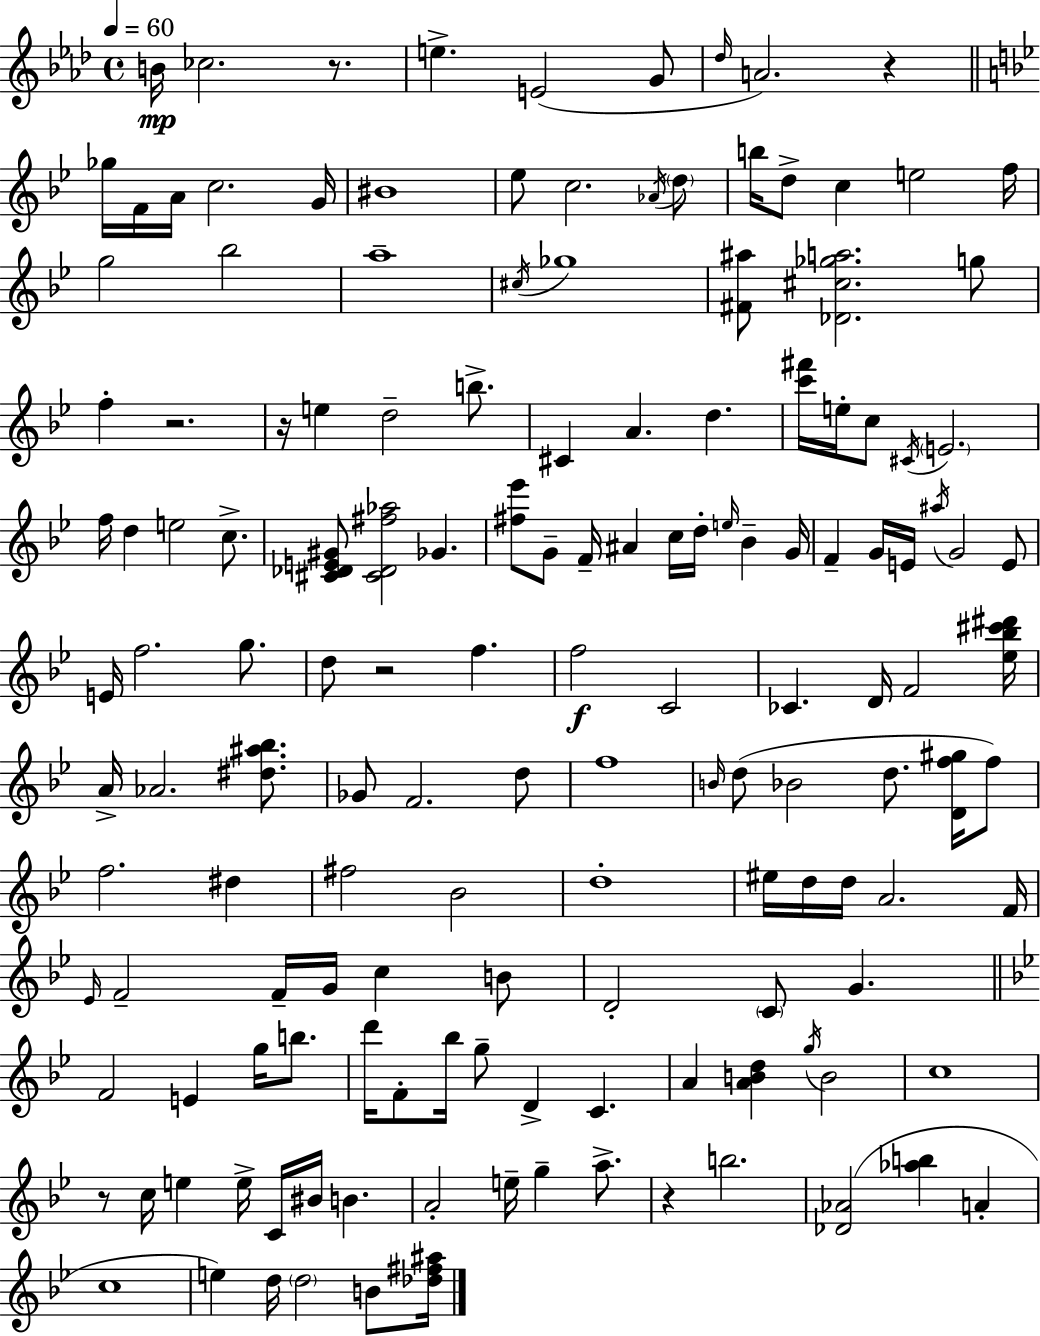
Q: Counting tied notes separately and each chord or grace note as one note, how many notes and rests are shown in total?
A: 149